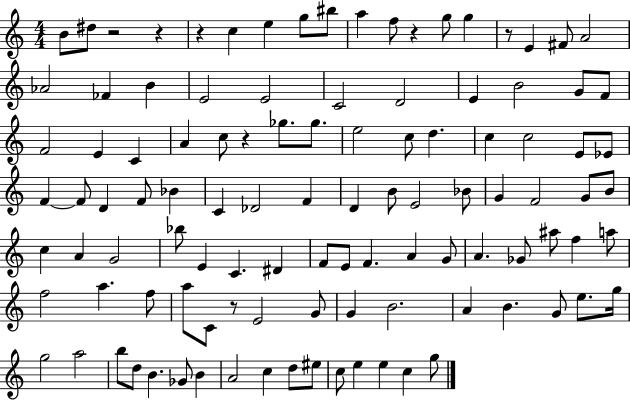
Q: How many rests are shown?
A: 7